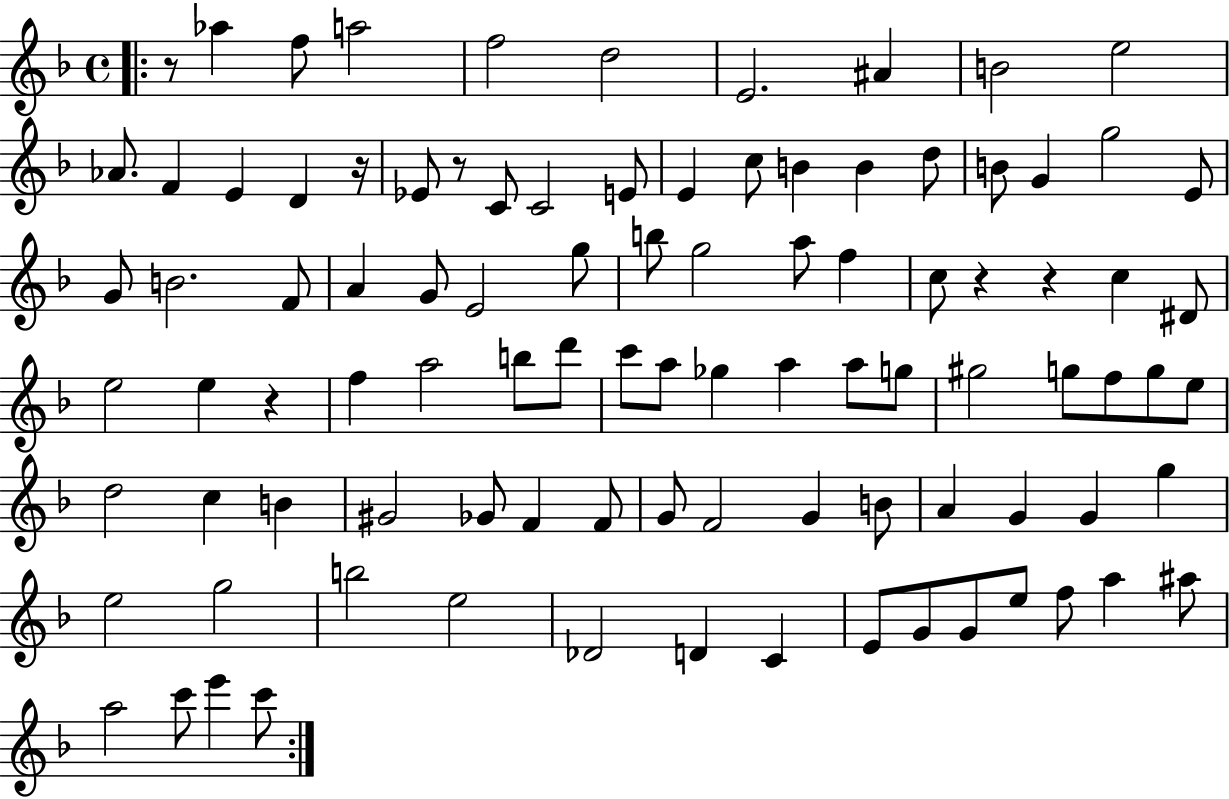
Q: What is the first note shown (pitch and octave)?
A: Ab5